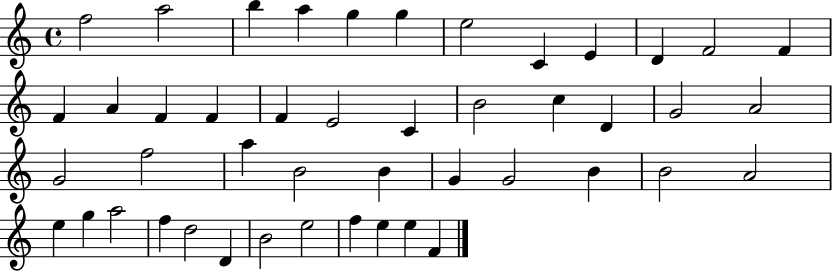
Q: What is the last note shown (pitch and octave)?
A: F4